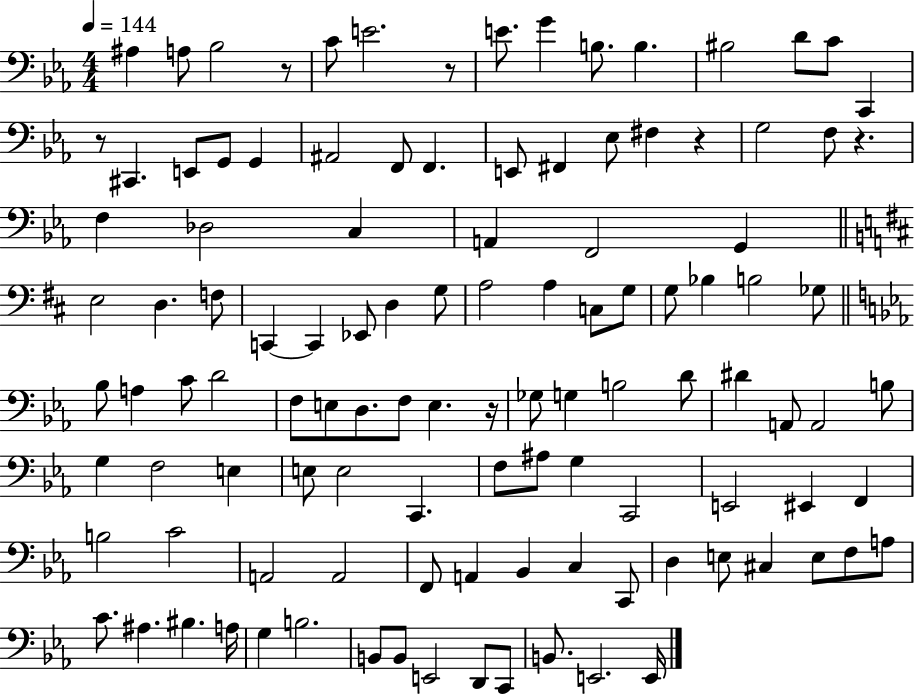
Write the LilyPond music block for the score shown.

{
  \clef bass
  \numericTimeSignature
  \time 4/4
  \key ees \major
  \tempo 4 = 144
  ais4 a8 bes2 r8 | c'8 e'2. r8 | e'8. g'4 b8. b4. | bis2 d'8 c'8 c,4 | \break r8 cis,4. e,8 g,8 g,4 | ais,2 f,8 f,4. | e,8 fis,4 ees8 fis4 r4 | g2 f8 r4. | \break f4 des2 c4 | a,4 f,2 g,4 | \bar "||" \break \key b \minor e2 d4. f8 | c,4~ c,4 ees,8 d4 g8 | a2 a4 c8 g8 | g8 bes4 b2 ges8 | \break \bar "||" \break \key ees \major bes8 a4 c'8 d'2 | f8 e8 d8. f8 e4. r16 | ges8 g4 b2 d'8 | dis'4 a,8 a,2 b8 | \break g4 f2 e4 | e8 e2 c,4. | f8 ais8 g4 c,2 | e,2 eis,4 f,4 | \break b2 c'2 | a,2 a,2 | f,8 a,4 bes,4 c4 c,8 | d4 e8 cis4 e8 f8 a8 | \break c'8. ais4. bis4. a16 | g4 b2. | b,8 b,8 e,2 d,8 c,8 | b,8. e,2. e,16 | \break \bar "|."
}